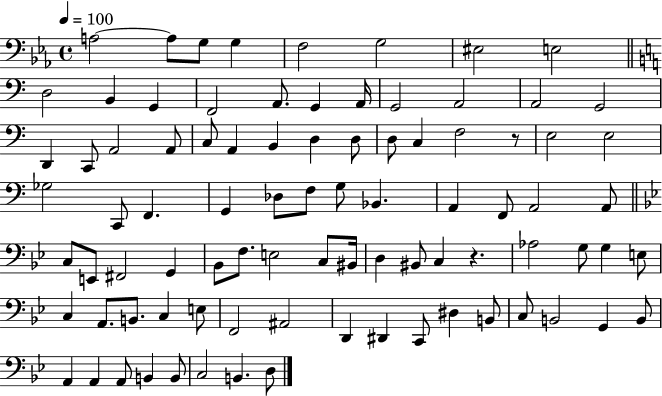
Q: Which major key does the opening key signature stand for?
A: Eb major